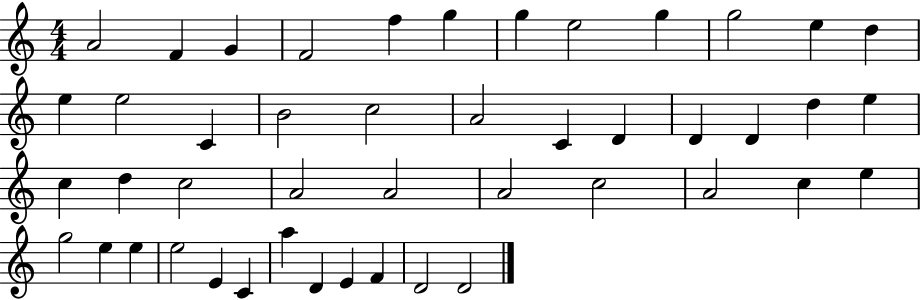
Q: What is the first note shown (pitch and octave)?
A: A4